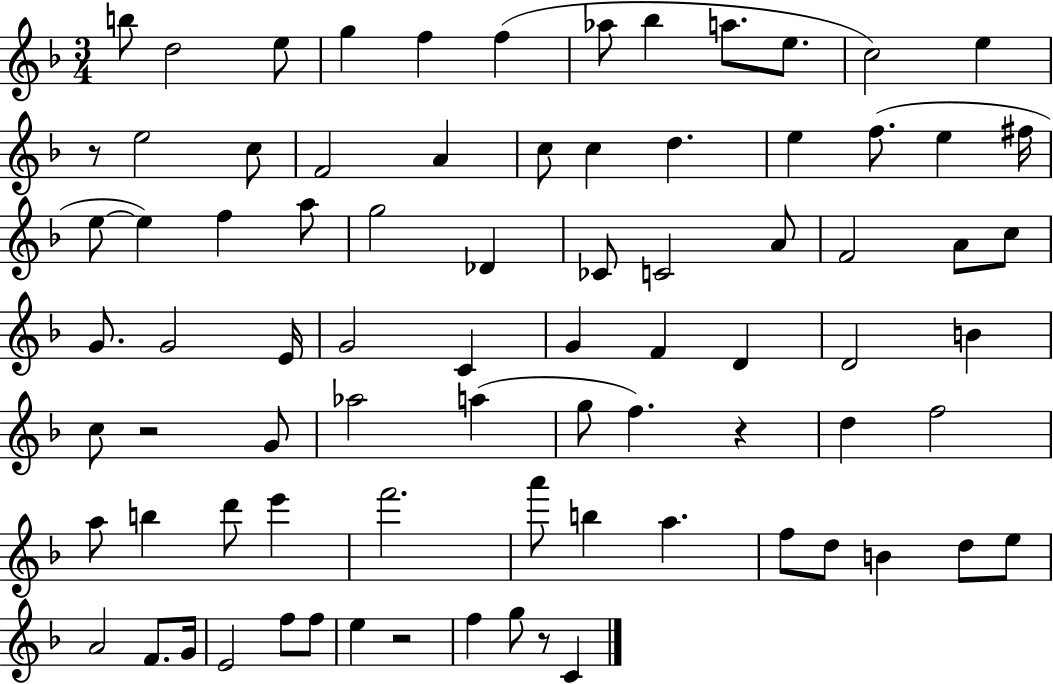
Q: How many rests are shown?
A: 5